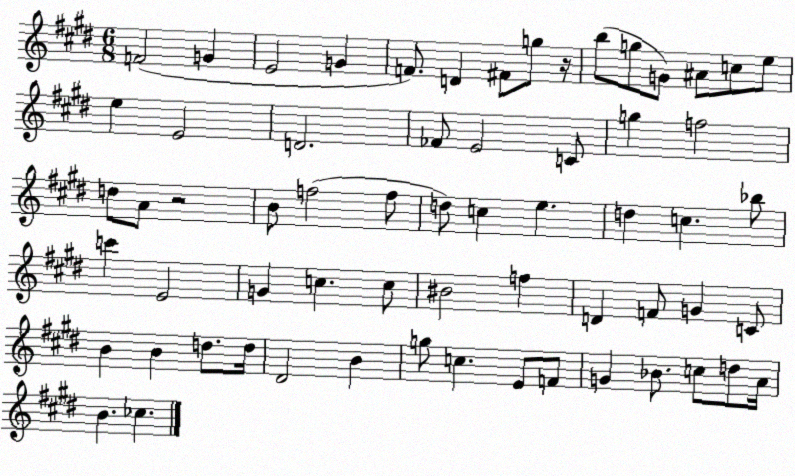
X:1
T:
M:6/8
L:1/8
K:E
(=F4 =G2 | E4 =G2 | =F3/2) =D2 ^F =g z/2 | (b =g =G) ^A =c e |
e2 E4 | =D6 | _F E4 =C | =g2 =f4 |
=d A z4 | B (=f4 =f | =d) =c2 e3 | =d2 =c3 _b |
=c'2 E4 | =G2 =c3 =c | ^B4 =f2 | =D2 =F =G2 =C |
B2 B2 =d3/2 =d/2 | D4 B2 | =g =c3 E =F | =G2 _B3/2 =c =d A/2 |
B3 _c3 |]